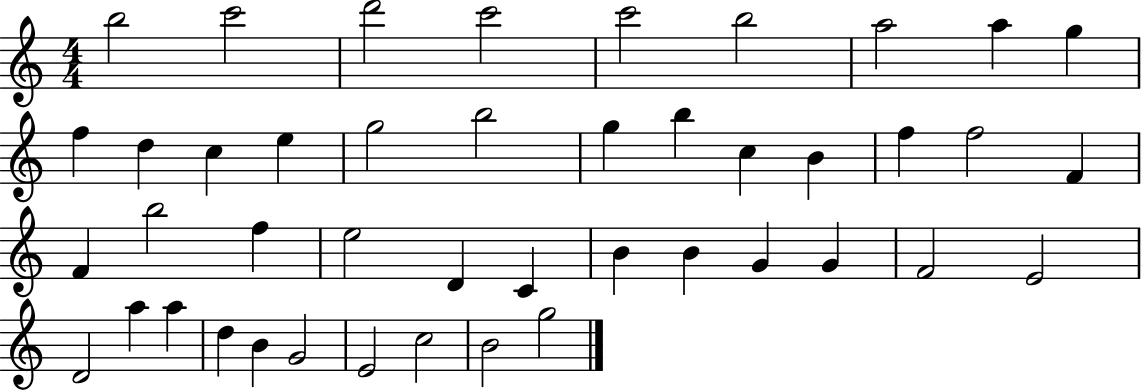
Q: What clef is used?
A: treble